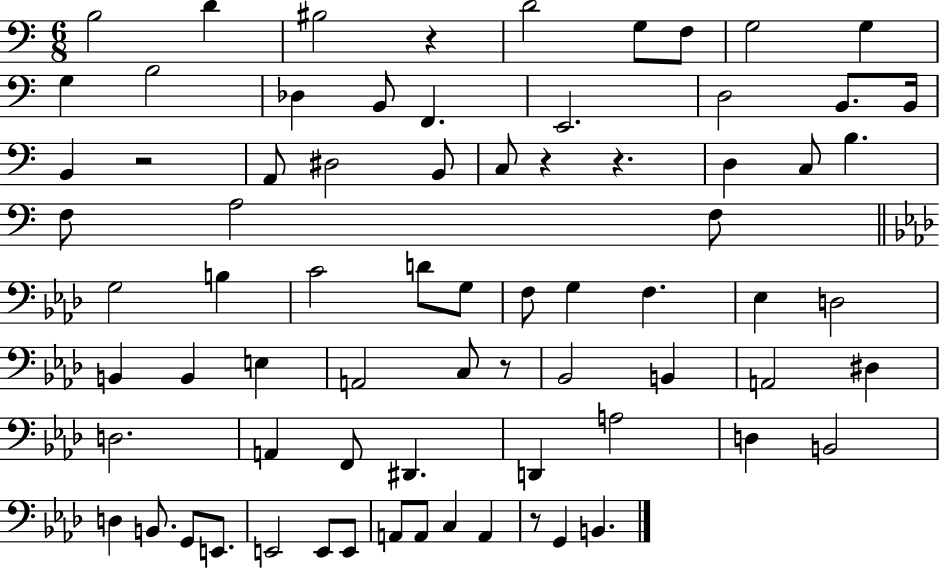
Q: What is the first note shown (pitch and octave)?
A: B3